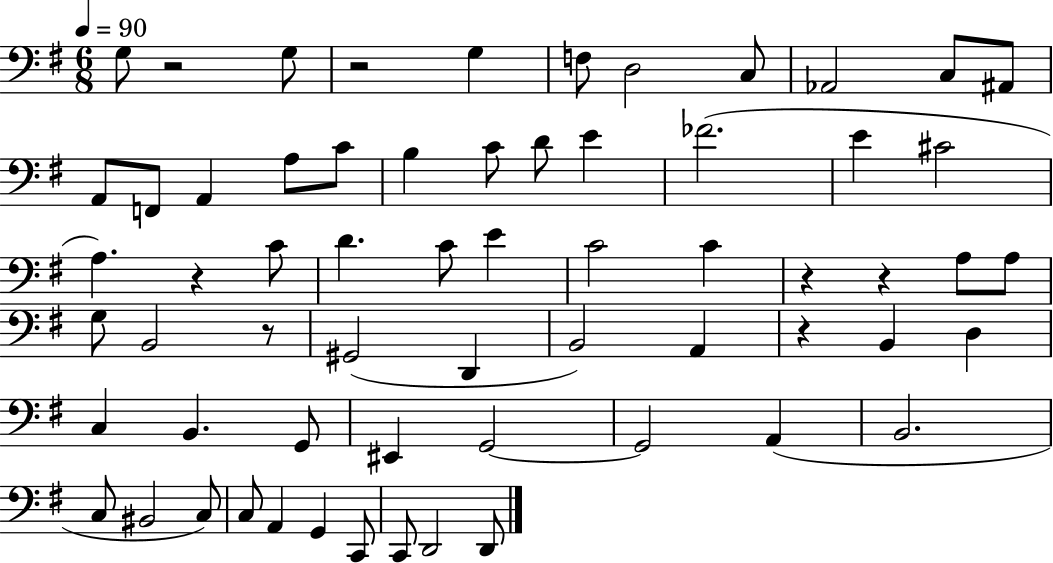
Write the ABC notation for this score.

X:1
T:
M:6/8
L:1/8
Q:1/4=90
K:G clef=bass
G, z4 G, | z4 G,2 | =F, D,4 C, | _A,,4 C, ^A,, |
A,, =F,, A,,2 A, C | B,2 C D E2 | (_F6 | E2 ^C4 |
A,3) z2 C | D3 C E2 | C4 C2 | z2 z2 A, A, |
G, B,,4 z | (^G,,4 D,,2 | B,,4) A,,2 | z2 B,,2 D,2 |
C,2 B,,3 G,, | ^E,,2 G,,4- | G,,4 (A,,2 | B,,6 |
C, ^B,,4 C,) | C, A,,2 G,,2 C,, | C,, D,,4 D,, |]